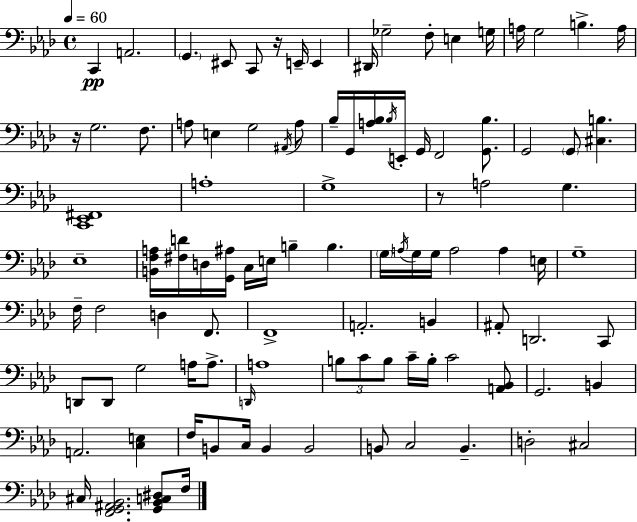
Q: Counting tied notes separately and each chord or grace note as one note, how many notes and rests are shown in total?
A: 101